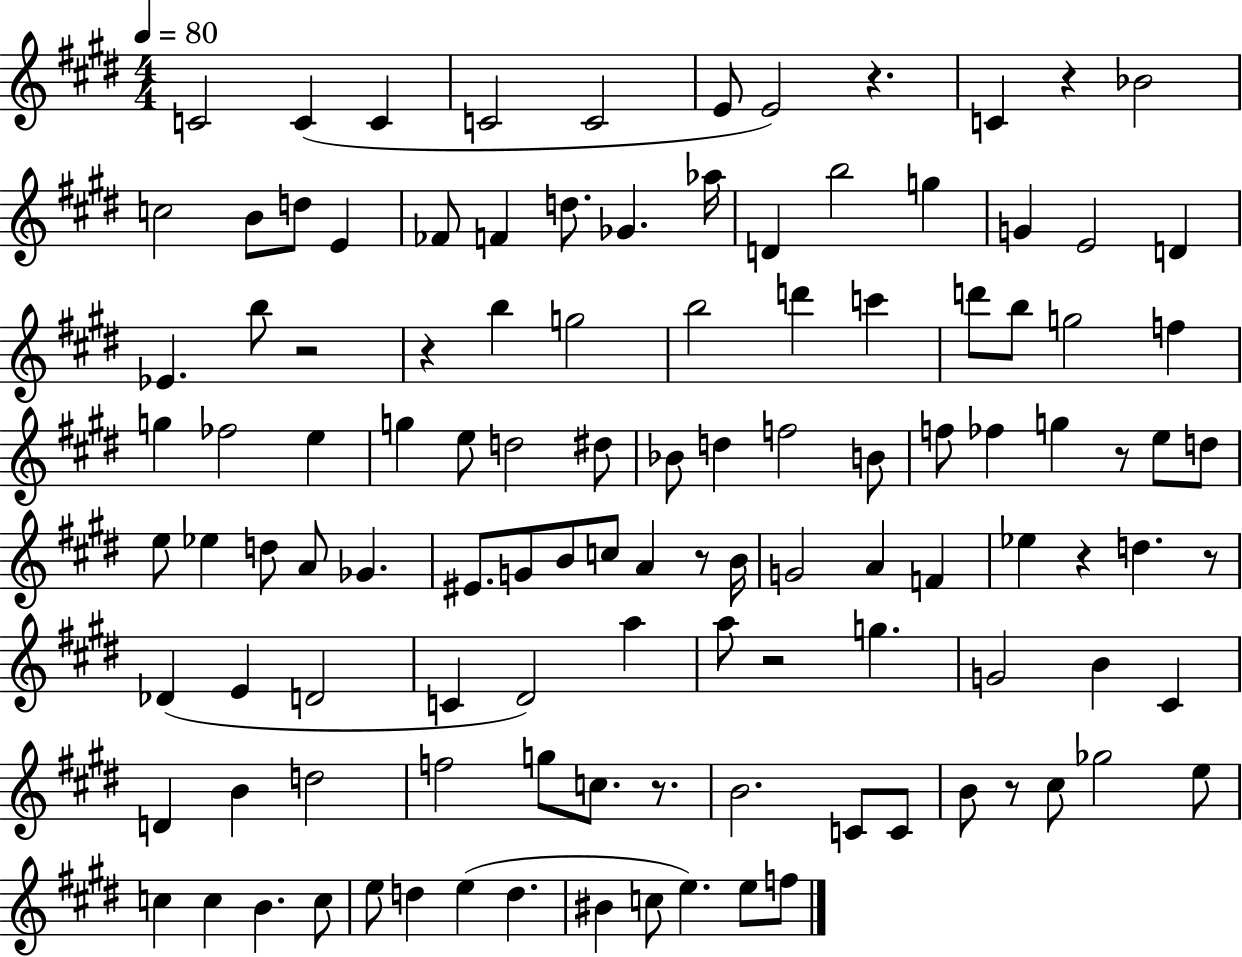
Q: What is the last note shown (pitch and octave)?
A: F5